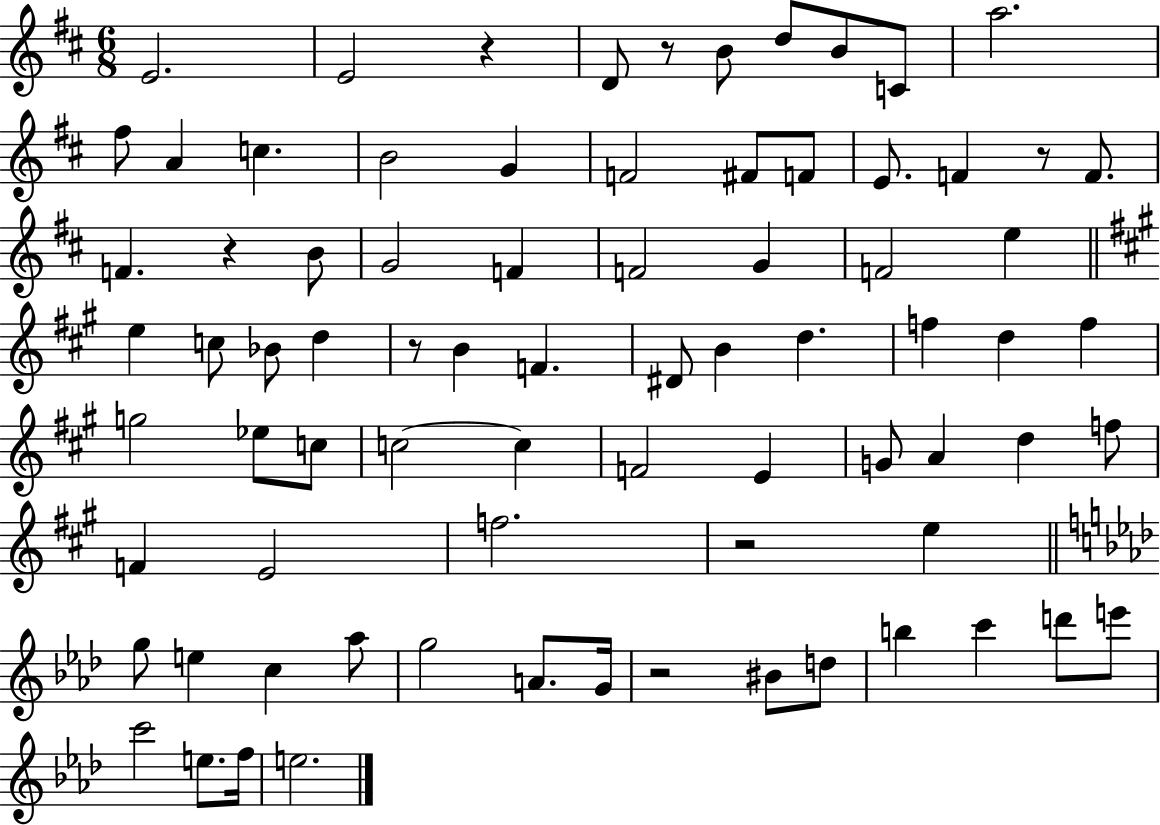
X:1
T:
M:6/8
L:1/8
K:D
E6 | E4 z2 | D z B d B =C | a6 |
f A2 =c3 | B4 G2 | =F4 ^F =F | E3/2 =F2 z =F3/2 |
=F3 z2 B | G4 =F2 | =F4 G2 | =F4 e2 ||
K:A
e2 =c _B d2 | z B2 =F3 | ^D B2 =d3 | =f2 d2 =f2 |
=g4 _e =c | =c4- =c2 | =F4 E2 | =G A2 d2 =f |
=F2 E4 | =f6 | z4 e2 ||
K:Ab
g =e2 c2 a | g4 =A3/2 G/2 | z4 ^B =d | =b2 c'2 =d' =e' |
c'4 =e3/2 f/2 | =e6 |]